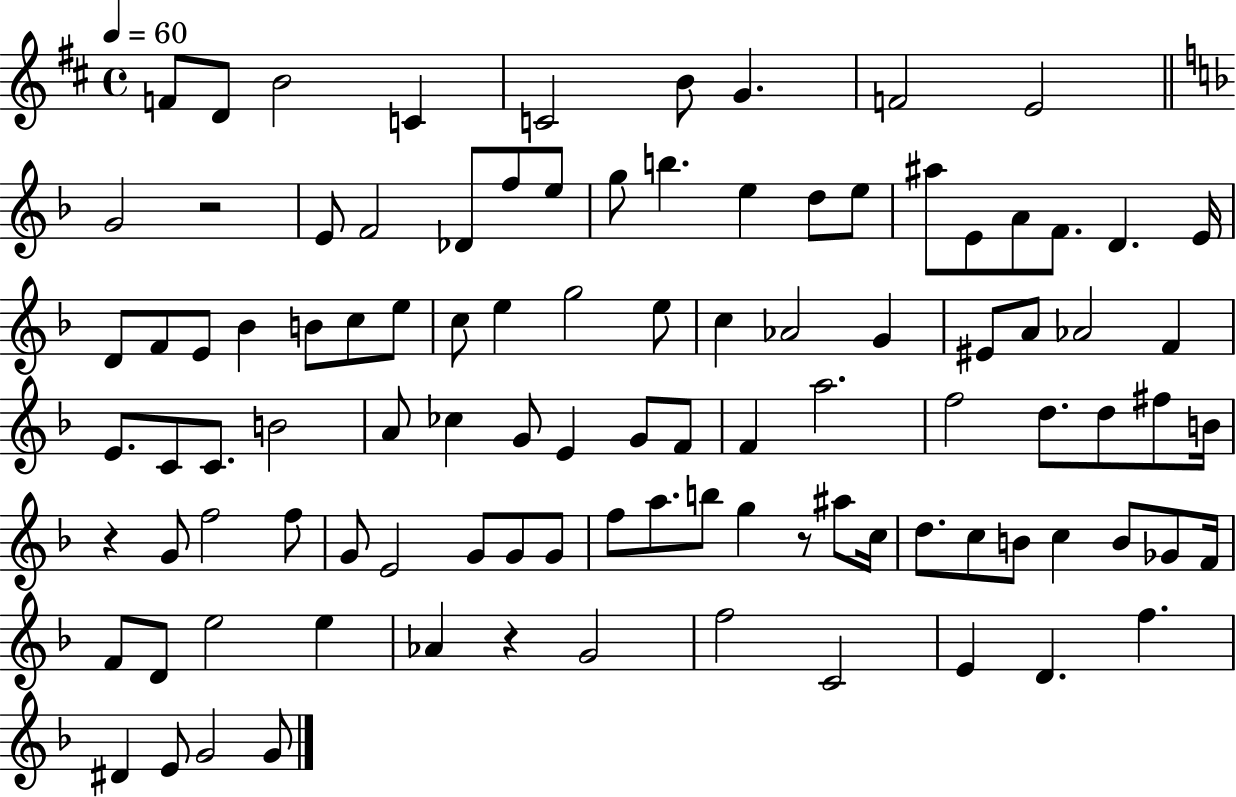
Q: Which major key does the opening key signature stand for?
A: D major